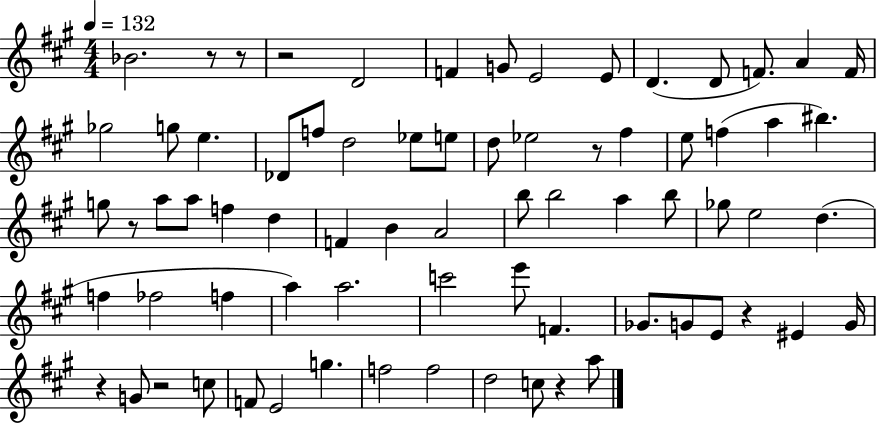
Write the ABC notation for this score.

X:1
T:
M:4/4
L:1/8
Q:1/4=132
K:A
_B6 z z | z4 D4 | =F2 =G E4 E | (D3 D =F3/2) A2 =F/2 |
_g4 =g e3 | _D =f =d4 _e =e | d _e4 z f2 | e (=f2 a2 ^b3) |
=g z a a =f2 d2 | =F2 B2 A4 | b b4 a2 b | _g e4 (d3 |
=f2 _f4 =f2 | a2) a6 | =c'4 e' =F3 | _G3/2 =G E z2 ^E2 =G/2 |
z2 =G z4 =c | =F E4 =g3 | =f4 =f4 | d4 =c z2 a |]